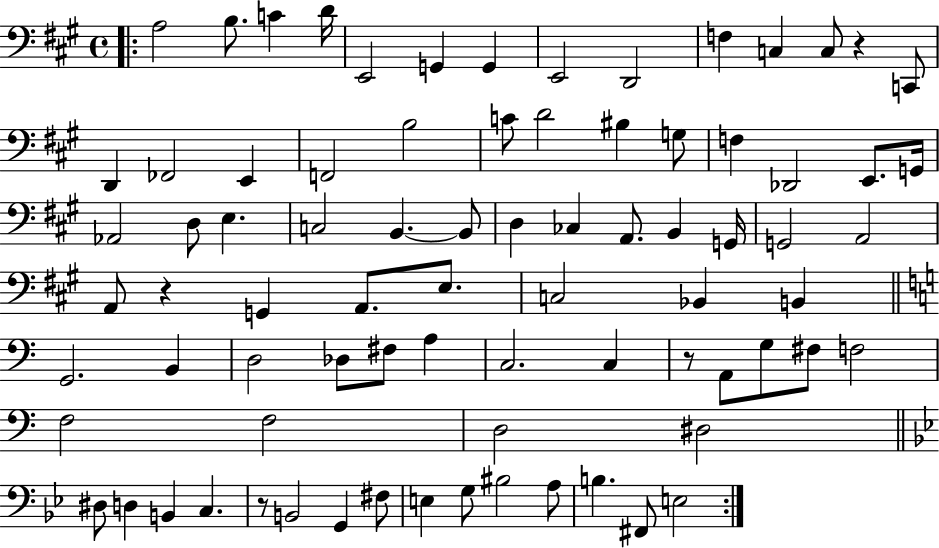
X:1
T:
M:C
L:1/8
K:A clef=bass
|: A,4 B,3/2 =C2 D/2 | E,,4 =G,,2 =G,,2 | E,,4 D,,4 | =F,2 =C,2 =C, z2 =C,, |
D,,2 _F,,4 E,,2 | =F,,4 B,4 | =C D4 ^B,2 =G, | =F,2 _D,,4 E,,3/2 =G,,/2 |
_A,,4 D, E,3 | =C,4 B,,3- B,, | D,2 _C,2 A,,3/2 B,,2 =G,,/2 | =G,,4 A,,4 |
A,, z2 =G,,2 A,,3/2 E,3/2 | =C,4 _B,,2 =B,,2 ||
K:C clef=bass
G,,6 B,,2 | D,4 _D, ^F, A,2 | C,6 C,2 | z A,, G, ^F, =F,4 |
F,4 F,4 | D,4 ^D,4 ||
K:Gm clef=bass
^D, =D,2 =B,,2 C,3 | z =B,,4 G,,2 ^F, | =E,2 G, ^B,4 A, | =B,3 ^F,, =E,4 :|